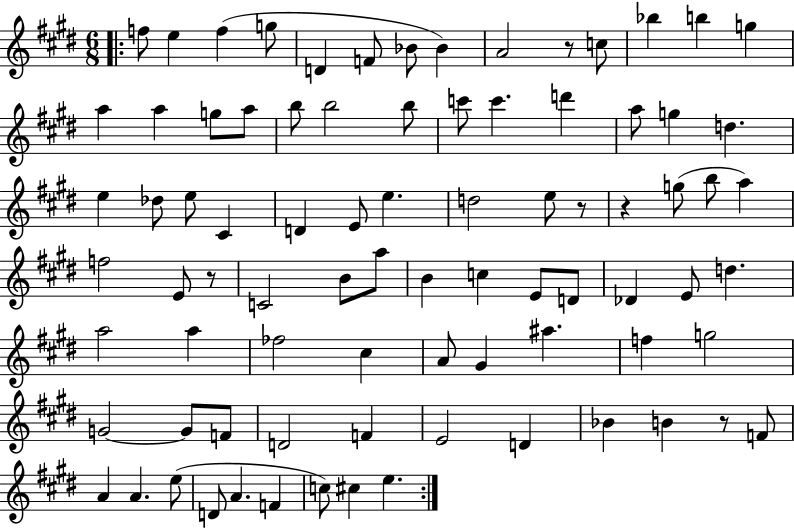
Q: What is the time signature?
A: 6/8